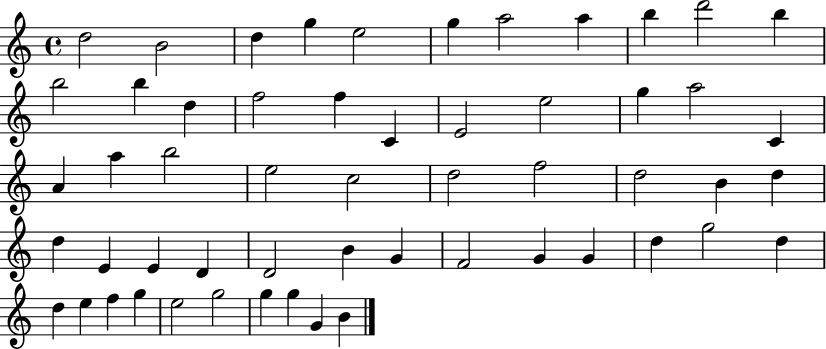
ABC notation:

X:1
T:
M:C
L:1/8
K:C
d4 B4 | d2 g2 e4 | g2 a4 a2 | b2 d'4 b2 |
b4 b2 d2 | f4 f2 C2 | E4 e4 | g2 a4 C2 |
A2 a2 b4 | e4 c4 | d4 f4 | d4 B2 d2 |
d2 E2 E2 D2 | D4 B2 G2 | F4 G2 G2 | d2 g4 d2 |
d2 e2 f2 g2 | e4 g4 | g2 g2 G2 B2 |]